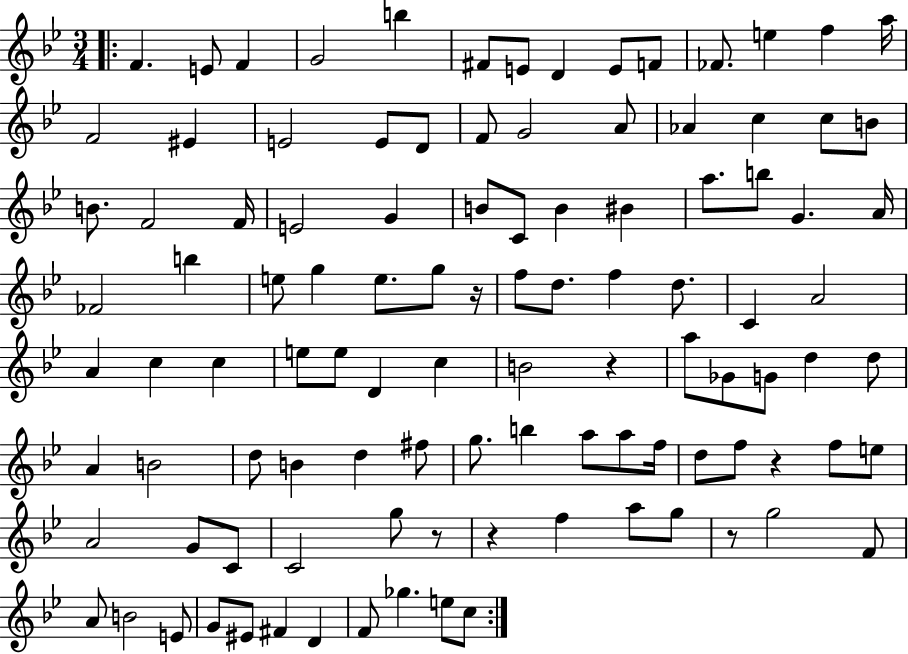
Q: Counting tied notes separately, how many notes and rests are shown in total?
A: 106